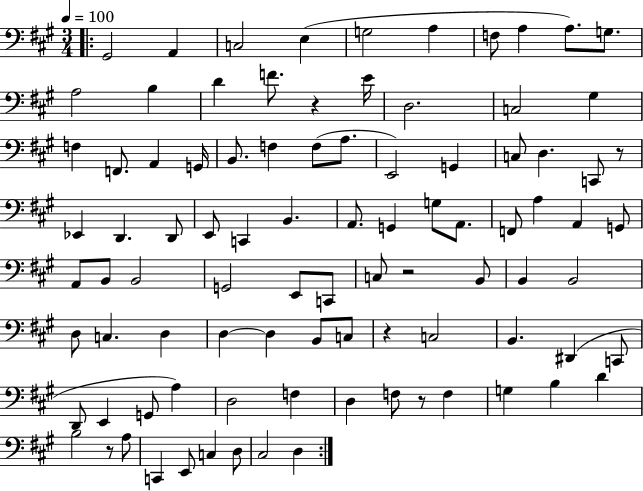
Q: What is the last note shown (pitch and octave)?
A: D3